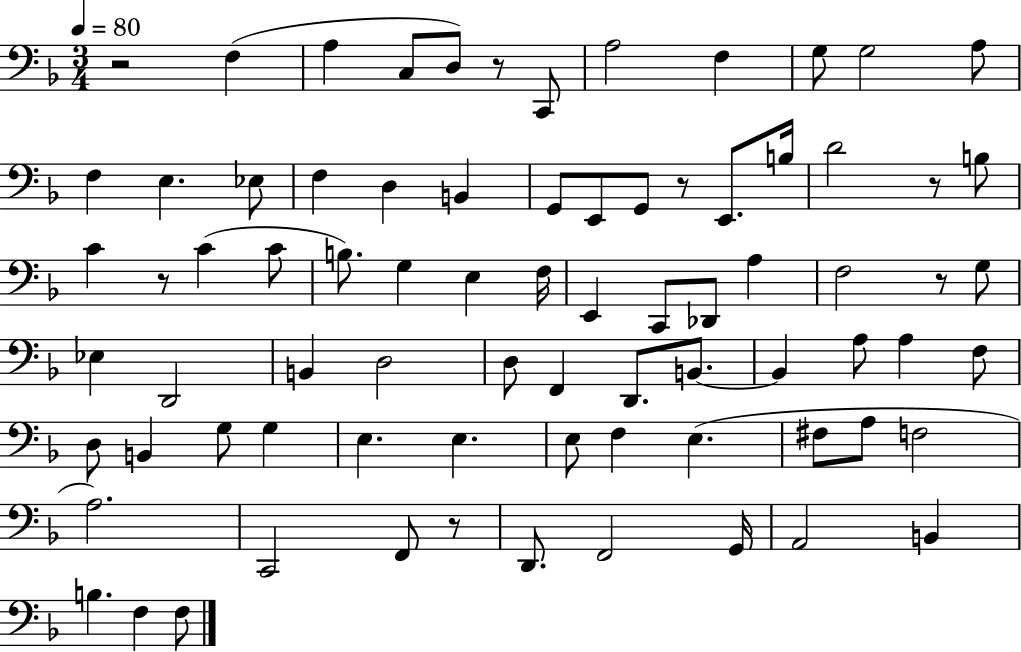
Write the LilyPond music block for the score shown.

{
  \clef bass
  \numericTimeSignature
  \time 3/4
  \key f \major
  \tempo 4 = 80
  r2 f4( | a4 c8 d8) r8 c,8 | a2 f4 | g8 g2 a8 | \break f4 e4. ees8 | f4 d4 b,4 | g,8 e,8 g,8 r8 e,8. b16 | d'2 r8 b8 | \break c'4 r8 c'4( c'8 | b8.) g4 e4 f16 | e,4 c,8 des,8 a4 | f2 r8 g8 | \break ees4 d,2 | b,4 d2 | d8 f,4 d,8. b,8.~ | b,4 a8 a4 f8 | \break d8 b,4 g8 g4 | e4. e4. | e8 f4 e4.( | fis8 a8 f2 | \break a2.) | c,2 f,8 r8 | d,8. f,2 g,16 | a,2 b,4 | \break b4. f4 f8 | \bar "|."
}